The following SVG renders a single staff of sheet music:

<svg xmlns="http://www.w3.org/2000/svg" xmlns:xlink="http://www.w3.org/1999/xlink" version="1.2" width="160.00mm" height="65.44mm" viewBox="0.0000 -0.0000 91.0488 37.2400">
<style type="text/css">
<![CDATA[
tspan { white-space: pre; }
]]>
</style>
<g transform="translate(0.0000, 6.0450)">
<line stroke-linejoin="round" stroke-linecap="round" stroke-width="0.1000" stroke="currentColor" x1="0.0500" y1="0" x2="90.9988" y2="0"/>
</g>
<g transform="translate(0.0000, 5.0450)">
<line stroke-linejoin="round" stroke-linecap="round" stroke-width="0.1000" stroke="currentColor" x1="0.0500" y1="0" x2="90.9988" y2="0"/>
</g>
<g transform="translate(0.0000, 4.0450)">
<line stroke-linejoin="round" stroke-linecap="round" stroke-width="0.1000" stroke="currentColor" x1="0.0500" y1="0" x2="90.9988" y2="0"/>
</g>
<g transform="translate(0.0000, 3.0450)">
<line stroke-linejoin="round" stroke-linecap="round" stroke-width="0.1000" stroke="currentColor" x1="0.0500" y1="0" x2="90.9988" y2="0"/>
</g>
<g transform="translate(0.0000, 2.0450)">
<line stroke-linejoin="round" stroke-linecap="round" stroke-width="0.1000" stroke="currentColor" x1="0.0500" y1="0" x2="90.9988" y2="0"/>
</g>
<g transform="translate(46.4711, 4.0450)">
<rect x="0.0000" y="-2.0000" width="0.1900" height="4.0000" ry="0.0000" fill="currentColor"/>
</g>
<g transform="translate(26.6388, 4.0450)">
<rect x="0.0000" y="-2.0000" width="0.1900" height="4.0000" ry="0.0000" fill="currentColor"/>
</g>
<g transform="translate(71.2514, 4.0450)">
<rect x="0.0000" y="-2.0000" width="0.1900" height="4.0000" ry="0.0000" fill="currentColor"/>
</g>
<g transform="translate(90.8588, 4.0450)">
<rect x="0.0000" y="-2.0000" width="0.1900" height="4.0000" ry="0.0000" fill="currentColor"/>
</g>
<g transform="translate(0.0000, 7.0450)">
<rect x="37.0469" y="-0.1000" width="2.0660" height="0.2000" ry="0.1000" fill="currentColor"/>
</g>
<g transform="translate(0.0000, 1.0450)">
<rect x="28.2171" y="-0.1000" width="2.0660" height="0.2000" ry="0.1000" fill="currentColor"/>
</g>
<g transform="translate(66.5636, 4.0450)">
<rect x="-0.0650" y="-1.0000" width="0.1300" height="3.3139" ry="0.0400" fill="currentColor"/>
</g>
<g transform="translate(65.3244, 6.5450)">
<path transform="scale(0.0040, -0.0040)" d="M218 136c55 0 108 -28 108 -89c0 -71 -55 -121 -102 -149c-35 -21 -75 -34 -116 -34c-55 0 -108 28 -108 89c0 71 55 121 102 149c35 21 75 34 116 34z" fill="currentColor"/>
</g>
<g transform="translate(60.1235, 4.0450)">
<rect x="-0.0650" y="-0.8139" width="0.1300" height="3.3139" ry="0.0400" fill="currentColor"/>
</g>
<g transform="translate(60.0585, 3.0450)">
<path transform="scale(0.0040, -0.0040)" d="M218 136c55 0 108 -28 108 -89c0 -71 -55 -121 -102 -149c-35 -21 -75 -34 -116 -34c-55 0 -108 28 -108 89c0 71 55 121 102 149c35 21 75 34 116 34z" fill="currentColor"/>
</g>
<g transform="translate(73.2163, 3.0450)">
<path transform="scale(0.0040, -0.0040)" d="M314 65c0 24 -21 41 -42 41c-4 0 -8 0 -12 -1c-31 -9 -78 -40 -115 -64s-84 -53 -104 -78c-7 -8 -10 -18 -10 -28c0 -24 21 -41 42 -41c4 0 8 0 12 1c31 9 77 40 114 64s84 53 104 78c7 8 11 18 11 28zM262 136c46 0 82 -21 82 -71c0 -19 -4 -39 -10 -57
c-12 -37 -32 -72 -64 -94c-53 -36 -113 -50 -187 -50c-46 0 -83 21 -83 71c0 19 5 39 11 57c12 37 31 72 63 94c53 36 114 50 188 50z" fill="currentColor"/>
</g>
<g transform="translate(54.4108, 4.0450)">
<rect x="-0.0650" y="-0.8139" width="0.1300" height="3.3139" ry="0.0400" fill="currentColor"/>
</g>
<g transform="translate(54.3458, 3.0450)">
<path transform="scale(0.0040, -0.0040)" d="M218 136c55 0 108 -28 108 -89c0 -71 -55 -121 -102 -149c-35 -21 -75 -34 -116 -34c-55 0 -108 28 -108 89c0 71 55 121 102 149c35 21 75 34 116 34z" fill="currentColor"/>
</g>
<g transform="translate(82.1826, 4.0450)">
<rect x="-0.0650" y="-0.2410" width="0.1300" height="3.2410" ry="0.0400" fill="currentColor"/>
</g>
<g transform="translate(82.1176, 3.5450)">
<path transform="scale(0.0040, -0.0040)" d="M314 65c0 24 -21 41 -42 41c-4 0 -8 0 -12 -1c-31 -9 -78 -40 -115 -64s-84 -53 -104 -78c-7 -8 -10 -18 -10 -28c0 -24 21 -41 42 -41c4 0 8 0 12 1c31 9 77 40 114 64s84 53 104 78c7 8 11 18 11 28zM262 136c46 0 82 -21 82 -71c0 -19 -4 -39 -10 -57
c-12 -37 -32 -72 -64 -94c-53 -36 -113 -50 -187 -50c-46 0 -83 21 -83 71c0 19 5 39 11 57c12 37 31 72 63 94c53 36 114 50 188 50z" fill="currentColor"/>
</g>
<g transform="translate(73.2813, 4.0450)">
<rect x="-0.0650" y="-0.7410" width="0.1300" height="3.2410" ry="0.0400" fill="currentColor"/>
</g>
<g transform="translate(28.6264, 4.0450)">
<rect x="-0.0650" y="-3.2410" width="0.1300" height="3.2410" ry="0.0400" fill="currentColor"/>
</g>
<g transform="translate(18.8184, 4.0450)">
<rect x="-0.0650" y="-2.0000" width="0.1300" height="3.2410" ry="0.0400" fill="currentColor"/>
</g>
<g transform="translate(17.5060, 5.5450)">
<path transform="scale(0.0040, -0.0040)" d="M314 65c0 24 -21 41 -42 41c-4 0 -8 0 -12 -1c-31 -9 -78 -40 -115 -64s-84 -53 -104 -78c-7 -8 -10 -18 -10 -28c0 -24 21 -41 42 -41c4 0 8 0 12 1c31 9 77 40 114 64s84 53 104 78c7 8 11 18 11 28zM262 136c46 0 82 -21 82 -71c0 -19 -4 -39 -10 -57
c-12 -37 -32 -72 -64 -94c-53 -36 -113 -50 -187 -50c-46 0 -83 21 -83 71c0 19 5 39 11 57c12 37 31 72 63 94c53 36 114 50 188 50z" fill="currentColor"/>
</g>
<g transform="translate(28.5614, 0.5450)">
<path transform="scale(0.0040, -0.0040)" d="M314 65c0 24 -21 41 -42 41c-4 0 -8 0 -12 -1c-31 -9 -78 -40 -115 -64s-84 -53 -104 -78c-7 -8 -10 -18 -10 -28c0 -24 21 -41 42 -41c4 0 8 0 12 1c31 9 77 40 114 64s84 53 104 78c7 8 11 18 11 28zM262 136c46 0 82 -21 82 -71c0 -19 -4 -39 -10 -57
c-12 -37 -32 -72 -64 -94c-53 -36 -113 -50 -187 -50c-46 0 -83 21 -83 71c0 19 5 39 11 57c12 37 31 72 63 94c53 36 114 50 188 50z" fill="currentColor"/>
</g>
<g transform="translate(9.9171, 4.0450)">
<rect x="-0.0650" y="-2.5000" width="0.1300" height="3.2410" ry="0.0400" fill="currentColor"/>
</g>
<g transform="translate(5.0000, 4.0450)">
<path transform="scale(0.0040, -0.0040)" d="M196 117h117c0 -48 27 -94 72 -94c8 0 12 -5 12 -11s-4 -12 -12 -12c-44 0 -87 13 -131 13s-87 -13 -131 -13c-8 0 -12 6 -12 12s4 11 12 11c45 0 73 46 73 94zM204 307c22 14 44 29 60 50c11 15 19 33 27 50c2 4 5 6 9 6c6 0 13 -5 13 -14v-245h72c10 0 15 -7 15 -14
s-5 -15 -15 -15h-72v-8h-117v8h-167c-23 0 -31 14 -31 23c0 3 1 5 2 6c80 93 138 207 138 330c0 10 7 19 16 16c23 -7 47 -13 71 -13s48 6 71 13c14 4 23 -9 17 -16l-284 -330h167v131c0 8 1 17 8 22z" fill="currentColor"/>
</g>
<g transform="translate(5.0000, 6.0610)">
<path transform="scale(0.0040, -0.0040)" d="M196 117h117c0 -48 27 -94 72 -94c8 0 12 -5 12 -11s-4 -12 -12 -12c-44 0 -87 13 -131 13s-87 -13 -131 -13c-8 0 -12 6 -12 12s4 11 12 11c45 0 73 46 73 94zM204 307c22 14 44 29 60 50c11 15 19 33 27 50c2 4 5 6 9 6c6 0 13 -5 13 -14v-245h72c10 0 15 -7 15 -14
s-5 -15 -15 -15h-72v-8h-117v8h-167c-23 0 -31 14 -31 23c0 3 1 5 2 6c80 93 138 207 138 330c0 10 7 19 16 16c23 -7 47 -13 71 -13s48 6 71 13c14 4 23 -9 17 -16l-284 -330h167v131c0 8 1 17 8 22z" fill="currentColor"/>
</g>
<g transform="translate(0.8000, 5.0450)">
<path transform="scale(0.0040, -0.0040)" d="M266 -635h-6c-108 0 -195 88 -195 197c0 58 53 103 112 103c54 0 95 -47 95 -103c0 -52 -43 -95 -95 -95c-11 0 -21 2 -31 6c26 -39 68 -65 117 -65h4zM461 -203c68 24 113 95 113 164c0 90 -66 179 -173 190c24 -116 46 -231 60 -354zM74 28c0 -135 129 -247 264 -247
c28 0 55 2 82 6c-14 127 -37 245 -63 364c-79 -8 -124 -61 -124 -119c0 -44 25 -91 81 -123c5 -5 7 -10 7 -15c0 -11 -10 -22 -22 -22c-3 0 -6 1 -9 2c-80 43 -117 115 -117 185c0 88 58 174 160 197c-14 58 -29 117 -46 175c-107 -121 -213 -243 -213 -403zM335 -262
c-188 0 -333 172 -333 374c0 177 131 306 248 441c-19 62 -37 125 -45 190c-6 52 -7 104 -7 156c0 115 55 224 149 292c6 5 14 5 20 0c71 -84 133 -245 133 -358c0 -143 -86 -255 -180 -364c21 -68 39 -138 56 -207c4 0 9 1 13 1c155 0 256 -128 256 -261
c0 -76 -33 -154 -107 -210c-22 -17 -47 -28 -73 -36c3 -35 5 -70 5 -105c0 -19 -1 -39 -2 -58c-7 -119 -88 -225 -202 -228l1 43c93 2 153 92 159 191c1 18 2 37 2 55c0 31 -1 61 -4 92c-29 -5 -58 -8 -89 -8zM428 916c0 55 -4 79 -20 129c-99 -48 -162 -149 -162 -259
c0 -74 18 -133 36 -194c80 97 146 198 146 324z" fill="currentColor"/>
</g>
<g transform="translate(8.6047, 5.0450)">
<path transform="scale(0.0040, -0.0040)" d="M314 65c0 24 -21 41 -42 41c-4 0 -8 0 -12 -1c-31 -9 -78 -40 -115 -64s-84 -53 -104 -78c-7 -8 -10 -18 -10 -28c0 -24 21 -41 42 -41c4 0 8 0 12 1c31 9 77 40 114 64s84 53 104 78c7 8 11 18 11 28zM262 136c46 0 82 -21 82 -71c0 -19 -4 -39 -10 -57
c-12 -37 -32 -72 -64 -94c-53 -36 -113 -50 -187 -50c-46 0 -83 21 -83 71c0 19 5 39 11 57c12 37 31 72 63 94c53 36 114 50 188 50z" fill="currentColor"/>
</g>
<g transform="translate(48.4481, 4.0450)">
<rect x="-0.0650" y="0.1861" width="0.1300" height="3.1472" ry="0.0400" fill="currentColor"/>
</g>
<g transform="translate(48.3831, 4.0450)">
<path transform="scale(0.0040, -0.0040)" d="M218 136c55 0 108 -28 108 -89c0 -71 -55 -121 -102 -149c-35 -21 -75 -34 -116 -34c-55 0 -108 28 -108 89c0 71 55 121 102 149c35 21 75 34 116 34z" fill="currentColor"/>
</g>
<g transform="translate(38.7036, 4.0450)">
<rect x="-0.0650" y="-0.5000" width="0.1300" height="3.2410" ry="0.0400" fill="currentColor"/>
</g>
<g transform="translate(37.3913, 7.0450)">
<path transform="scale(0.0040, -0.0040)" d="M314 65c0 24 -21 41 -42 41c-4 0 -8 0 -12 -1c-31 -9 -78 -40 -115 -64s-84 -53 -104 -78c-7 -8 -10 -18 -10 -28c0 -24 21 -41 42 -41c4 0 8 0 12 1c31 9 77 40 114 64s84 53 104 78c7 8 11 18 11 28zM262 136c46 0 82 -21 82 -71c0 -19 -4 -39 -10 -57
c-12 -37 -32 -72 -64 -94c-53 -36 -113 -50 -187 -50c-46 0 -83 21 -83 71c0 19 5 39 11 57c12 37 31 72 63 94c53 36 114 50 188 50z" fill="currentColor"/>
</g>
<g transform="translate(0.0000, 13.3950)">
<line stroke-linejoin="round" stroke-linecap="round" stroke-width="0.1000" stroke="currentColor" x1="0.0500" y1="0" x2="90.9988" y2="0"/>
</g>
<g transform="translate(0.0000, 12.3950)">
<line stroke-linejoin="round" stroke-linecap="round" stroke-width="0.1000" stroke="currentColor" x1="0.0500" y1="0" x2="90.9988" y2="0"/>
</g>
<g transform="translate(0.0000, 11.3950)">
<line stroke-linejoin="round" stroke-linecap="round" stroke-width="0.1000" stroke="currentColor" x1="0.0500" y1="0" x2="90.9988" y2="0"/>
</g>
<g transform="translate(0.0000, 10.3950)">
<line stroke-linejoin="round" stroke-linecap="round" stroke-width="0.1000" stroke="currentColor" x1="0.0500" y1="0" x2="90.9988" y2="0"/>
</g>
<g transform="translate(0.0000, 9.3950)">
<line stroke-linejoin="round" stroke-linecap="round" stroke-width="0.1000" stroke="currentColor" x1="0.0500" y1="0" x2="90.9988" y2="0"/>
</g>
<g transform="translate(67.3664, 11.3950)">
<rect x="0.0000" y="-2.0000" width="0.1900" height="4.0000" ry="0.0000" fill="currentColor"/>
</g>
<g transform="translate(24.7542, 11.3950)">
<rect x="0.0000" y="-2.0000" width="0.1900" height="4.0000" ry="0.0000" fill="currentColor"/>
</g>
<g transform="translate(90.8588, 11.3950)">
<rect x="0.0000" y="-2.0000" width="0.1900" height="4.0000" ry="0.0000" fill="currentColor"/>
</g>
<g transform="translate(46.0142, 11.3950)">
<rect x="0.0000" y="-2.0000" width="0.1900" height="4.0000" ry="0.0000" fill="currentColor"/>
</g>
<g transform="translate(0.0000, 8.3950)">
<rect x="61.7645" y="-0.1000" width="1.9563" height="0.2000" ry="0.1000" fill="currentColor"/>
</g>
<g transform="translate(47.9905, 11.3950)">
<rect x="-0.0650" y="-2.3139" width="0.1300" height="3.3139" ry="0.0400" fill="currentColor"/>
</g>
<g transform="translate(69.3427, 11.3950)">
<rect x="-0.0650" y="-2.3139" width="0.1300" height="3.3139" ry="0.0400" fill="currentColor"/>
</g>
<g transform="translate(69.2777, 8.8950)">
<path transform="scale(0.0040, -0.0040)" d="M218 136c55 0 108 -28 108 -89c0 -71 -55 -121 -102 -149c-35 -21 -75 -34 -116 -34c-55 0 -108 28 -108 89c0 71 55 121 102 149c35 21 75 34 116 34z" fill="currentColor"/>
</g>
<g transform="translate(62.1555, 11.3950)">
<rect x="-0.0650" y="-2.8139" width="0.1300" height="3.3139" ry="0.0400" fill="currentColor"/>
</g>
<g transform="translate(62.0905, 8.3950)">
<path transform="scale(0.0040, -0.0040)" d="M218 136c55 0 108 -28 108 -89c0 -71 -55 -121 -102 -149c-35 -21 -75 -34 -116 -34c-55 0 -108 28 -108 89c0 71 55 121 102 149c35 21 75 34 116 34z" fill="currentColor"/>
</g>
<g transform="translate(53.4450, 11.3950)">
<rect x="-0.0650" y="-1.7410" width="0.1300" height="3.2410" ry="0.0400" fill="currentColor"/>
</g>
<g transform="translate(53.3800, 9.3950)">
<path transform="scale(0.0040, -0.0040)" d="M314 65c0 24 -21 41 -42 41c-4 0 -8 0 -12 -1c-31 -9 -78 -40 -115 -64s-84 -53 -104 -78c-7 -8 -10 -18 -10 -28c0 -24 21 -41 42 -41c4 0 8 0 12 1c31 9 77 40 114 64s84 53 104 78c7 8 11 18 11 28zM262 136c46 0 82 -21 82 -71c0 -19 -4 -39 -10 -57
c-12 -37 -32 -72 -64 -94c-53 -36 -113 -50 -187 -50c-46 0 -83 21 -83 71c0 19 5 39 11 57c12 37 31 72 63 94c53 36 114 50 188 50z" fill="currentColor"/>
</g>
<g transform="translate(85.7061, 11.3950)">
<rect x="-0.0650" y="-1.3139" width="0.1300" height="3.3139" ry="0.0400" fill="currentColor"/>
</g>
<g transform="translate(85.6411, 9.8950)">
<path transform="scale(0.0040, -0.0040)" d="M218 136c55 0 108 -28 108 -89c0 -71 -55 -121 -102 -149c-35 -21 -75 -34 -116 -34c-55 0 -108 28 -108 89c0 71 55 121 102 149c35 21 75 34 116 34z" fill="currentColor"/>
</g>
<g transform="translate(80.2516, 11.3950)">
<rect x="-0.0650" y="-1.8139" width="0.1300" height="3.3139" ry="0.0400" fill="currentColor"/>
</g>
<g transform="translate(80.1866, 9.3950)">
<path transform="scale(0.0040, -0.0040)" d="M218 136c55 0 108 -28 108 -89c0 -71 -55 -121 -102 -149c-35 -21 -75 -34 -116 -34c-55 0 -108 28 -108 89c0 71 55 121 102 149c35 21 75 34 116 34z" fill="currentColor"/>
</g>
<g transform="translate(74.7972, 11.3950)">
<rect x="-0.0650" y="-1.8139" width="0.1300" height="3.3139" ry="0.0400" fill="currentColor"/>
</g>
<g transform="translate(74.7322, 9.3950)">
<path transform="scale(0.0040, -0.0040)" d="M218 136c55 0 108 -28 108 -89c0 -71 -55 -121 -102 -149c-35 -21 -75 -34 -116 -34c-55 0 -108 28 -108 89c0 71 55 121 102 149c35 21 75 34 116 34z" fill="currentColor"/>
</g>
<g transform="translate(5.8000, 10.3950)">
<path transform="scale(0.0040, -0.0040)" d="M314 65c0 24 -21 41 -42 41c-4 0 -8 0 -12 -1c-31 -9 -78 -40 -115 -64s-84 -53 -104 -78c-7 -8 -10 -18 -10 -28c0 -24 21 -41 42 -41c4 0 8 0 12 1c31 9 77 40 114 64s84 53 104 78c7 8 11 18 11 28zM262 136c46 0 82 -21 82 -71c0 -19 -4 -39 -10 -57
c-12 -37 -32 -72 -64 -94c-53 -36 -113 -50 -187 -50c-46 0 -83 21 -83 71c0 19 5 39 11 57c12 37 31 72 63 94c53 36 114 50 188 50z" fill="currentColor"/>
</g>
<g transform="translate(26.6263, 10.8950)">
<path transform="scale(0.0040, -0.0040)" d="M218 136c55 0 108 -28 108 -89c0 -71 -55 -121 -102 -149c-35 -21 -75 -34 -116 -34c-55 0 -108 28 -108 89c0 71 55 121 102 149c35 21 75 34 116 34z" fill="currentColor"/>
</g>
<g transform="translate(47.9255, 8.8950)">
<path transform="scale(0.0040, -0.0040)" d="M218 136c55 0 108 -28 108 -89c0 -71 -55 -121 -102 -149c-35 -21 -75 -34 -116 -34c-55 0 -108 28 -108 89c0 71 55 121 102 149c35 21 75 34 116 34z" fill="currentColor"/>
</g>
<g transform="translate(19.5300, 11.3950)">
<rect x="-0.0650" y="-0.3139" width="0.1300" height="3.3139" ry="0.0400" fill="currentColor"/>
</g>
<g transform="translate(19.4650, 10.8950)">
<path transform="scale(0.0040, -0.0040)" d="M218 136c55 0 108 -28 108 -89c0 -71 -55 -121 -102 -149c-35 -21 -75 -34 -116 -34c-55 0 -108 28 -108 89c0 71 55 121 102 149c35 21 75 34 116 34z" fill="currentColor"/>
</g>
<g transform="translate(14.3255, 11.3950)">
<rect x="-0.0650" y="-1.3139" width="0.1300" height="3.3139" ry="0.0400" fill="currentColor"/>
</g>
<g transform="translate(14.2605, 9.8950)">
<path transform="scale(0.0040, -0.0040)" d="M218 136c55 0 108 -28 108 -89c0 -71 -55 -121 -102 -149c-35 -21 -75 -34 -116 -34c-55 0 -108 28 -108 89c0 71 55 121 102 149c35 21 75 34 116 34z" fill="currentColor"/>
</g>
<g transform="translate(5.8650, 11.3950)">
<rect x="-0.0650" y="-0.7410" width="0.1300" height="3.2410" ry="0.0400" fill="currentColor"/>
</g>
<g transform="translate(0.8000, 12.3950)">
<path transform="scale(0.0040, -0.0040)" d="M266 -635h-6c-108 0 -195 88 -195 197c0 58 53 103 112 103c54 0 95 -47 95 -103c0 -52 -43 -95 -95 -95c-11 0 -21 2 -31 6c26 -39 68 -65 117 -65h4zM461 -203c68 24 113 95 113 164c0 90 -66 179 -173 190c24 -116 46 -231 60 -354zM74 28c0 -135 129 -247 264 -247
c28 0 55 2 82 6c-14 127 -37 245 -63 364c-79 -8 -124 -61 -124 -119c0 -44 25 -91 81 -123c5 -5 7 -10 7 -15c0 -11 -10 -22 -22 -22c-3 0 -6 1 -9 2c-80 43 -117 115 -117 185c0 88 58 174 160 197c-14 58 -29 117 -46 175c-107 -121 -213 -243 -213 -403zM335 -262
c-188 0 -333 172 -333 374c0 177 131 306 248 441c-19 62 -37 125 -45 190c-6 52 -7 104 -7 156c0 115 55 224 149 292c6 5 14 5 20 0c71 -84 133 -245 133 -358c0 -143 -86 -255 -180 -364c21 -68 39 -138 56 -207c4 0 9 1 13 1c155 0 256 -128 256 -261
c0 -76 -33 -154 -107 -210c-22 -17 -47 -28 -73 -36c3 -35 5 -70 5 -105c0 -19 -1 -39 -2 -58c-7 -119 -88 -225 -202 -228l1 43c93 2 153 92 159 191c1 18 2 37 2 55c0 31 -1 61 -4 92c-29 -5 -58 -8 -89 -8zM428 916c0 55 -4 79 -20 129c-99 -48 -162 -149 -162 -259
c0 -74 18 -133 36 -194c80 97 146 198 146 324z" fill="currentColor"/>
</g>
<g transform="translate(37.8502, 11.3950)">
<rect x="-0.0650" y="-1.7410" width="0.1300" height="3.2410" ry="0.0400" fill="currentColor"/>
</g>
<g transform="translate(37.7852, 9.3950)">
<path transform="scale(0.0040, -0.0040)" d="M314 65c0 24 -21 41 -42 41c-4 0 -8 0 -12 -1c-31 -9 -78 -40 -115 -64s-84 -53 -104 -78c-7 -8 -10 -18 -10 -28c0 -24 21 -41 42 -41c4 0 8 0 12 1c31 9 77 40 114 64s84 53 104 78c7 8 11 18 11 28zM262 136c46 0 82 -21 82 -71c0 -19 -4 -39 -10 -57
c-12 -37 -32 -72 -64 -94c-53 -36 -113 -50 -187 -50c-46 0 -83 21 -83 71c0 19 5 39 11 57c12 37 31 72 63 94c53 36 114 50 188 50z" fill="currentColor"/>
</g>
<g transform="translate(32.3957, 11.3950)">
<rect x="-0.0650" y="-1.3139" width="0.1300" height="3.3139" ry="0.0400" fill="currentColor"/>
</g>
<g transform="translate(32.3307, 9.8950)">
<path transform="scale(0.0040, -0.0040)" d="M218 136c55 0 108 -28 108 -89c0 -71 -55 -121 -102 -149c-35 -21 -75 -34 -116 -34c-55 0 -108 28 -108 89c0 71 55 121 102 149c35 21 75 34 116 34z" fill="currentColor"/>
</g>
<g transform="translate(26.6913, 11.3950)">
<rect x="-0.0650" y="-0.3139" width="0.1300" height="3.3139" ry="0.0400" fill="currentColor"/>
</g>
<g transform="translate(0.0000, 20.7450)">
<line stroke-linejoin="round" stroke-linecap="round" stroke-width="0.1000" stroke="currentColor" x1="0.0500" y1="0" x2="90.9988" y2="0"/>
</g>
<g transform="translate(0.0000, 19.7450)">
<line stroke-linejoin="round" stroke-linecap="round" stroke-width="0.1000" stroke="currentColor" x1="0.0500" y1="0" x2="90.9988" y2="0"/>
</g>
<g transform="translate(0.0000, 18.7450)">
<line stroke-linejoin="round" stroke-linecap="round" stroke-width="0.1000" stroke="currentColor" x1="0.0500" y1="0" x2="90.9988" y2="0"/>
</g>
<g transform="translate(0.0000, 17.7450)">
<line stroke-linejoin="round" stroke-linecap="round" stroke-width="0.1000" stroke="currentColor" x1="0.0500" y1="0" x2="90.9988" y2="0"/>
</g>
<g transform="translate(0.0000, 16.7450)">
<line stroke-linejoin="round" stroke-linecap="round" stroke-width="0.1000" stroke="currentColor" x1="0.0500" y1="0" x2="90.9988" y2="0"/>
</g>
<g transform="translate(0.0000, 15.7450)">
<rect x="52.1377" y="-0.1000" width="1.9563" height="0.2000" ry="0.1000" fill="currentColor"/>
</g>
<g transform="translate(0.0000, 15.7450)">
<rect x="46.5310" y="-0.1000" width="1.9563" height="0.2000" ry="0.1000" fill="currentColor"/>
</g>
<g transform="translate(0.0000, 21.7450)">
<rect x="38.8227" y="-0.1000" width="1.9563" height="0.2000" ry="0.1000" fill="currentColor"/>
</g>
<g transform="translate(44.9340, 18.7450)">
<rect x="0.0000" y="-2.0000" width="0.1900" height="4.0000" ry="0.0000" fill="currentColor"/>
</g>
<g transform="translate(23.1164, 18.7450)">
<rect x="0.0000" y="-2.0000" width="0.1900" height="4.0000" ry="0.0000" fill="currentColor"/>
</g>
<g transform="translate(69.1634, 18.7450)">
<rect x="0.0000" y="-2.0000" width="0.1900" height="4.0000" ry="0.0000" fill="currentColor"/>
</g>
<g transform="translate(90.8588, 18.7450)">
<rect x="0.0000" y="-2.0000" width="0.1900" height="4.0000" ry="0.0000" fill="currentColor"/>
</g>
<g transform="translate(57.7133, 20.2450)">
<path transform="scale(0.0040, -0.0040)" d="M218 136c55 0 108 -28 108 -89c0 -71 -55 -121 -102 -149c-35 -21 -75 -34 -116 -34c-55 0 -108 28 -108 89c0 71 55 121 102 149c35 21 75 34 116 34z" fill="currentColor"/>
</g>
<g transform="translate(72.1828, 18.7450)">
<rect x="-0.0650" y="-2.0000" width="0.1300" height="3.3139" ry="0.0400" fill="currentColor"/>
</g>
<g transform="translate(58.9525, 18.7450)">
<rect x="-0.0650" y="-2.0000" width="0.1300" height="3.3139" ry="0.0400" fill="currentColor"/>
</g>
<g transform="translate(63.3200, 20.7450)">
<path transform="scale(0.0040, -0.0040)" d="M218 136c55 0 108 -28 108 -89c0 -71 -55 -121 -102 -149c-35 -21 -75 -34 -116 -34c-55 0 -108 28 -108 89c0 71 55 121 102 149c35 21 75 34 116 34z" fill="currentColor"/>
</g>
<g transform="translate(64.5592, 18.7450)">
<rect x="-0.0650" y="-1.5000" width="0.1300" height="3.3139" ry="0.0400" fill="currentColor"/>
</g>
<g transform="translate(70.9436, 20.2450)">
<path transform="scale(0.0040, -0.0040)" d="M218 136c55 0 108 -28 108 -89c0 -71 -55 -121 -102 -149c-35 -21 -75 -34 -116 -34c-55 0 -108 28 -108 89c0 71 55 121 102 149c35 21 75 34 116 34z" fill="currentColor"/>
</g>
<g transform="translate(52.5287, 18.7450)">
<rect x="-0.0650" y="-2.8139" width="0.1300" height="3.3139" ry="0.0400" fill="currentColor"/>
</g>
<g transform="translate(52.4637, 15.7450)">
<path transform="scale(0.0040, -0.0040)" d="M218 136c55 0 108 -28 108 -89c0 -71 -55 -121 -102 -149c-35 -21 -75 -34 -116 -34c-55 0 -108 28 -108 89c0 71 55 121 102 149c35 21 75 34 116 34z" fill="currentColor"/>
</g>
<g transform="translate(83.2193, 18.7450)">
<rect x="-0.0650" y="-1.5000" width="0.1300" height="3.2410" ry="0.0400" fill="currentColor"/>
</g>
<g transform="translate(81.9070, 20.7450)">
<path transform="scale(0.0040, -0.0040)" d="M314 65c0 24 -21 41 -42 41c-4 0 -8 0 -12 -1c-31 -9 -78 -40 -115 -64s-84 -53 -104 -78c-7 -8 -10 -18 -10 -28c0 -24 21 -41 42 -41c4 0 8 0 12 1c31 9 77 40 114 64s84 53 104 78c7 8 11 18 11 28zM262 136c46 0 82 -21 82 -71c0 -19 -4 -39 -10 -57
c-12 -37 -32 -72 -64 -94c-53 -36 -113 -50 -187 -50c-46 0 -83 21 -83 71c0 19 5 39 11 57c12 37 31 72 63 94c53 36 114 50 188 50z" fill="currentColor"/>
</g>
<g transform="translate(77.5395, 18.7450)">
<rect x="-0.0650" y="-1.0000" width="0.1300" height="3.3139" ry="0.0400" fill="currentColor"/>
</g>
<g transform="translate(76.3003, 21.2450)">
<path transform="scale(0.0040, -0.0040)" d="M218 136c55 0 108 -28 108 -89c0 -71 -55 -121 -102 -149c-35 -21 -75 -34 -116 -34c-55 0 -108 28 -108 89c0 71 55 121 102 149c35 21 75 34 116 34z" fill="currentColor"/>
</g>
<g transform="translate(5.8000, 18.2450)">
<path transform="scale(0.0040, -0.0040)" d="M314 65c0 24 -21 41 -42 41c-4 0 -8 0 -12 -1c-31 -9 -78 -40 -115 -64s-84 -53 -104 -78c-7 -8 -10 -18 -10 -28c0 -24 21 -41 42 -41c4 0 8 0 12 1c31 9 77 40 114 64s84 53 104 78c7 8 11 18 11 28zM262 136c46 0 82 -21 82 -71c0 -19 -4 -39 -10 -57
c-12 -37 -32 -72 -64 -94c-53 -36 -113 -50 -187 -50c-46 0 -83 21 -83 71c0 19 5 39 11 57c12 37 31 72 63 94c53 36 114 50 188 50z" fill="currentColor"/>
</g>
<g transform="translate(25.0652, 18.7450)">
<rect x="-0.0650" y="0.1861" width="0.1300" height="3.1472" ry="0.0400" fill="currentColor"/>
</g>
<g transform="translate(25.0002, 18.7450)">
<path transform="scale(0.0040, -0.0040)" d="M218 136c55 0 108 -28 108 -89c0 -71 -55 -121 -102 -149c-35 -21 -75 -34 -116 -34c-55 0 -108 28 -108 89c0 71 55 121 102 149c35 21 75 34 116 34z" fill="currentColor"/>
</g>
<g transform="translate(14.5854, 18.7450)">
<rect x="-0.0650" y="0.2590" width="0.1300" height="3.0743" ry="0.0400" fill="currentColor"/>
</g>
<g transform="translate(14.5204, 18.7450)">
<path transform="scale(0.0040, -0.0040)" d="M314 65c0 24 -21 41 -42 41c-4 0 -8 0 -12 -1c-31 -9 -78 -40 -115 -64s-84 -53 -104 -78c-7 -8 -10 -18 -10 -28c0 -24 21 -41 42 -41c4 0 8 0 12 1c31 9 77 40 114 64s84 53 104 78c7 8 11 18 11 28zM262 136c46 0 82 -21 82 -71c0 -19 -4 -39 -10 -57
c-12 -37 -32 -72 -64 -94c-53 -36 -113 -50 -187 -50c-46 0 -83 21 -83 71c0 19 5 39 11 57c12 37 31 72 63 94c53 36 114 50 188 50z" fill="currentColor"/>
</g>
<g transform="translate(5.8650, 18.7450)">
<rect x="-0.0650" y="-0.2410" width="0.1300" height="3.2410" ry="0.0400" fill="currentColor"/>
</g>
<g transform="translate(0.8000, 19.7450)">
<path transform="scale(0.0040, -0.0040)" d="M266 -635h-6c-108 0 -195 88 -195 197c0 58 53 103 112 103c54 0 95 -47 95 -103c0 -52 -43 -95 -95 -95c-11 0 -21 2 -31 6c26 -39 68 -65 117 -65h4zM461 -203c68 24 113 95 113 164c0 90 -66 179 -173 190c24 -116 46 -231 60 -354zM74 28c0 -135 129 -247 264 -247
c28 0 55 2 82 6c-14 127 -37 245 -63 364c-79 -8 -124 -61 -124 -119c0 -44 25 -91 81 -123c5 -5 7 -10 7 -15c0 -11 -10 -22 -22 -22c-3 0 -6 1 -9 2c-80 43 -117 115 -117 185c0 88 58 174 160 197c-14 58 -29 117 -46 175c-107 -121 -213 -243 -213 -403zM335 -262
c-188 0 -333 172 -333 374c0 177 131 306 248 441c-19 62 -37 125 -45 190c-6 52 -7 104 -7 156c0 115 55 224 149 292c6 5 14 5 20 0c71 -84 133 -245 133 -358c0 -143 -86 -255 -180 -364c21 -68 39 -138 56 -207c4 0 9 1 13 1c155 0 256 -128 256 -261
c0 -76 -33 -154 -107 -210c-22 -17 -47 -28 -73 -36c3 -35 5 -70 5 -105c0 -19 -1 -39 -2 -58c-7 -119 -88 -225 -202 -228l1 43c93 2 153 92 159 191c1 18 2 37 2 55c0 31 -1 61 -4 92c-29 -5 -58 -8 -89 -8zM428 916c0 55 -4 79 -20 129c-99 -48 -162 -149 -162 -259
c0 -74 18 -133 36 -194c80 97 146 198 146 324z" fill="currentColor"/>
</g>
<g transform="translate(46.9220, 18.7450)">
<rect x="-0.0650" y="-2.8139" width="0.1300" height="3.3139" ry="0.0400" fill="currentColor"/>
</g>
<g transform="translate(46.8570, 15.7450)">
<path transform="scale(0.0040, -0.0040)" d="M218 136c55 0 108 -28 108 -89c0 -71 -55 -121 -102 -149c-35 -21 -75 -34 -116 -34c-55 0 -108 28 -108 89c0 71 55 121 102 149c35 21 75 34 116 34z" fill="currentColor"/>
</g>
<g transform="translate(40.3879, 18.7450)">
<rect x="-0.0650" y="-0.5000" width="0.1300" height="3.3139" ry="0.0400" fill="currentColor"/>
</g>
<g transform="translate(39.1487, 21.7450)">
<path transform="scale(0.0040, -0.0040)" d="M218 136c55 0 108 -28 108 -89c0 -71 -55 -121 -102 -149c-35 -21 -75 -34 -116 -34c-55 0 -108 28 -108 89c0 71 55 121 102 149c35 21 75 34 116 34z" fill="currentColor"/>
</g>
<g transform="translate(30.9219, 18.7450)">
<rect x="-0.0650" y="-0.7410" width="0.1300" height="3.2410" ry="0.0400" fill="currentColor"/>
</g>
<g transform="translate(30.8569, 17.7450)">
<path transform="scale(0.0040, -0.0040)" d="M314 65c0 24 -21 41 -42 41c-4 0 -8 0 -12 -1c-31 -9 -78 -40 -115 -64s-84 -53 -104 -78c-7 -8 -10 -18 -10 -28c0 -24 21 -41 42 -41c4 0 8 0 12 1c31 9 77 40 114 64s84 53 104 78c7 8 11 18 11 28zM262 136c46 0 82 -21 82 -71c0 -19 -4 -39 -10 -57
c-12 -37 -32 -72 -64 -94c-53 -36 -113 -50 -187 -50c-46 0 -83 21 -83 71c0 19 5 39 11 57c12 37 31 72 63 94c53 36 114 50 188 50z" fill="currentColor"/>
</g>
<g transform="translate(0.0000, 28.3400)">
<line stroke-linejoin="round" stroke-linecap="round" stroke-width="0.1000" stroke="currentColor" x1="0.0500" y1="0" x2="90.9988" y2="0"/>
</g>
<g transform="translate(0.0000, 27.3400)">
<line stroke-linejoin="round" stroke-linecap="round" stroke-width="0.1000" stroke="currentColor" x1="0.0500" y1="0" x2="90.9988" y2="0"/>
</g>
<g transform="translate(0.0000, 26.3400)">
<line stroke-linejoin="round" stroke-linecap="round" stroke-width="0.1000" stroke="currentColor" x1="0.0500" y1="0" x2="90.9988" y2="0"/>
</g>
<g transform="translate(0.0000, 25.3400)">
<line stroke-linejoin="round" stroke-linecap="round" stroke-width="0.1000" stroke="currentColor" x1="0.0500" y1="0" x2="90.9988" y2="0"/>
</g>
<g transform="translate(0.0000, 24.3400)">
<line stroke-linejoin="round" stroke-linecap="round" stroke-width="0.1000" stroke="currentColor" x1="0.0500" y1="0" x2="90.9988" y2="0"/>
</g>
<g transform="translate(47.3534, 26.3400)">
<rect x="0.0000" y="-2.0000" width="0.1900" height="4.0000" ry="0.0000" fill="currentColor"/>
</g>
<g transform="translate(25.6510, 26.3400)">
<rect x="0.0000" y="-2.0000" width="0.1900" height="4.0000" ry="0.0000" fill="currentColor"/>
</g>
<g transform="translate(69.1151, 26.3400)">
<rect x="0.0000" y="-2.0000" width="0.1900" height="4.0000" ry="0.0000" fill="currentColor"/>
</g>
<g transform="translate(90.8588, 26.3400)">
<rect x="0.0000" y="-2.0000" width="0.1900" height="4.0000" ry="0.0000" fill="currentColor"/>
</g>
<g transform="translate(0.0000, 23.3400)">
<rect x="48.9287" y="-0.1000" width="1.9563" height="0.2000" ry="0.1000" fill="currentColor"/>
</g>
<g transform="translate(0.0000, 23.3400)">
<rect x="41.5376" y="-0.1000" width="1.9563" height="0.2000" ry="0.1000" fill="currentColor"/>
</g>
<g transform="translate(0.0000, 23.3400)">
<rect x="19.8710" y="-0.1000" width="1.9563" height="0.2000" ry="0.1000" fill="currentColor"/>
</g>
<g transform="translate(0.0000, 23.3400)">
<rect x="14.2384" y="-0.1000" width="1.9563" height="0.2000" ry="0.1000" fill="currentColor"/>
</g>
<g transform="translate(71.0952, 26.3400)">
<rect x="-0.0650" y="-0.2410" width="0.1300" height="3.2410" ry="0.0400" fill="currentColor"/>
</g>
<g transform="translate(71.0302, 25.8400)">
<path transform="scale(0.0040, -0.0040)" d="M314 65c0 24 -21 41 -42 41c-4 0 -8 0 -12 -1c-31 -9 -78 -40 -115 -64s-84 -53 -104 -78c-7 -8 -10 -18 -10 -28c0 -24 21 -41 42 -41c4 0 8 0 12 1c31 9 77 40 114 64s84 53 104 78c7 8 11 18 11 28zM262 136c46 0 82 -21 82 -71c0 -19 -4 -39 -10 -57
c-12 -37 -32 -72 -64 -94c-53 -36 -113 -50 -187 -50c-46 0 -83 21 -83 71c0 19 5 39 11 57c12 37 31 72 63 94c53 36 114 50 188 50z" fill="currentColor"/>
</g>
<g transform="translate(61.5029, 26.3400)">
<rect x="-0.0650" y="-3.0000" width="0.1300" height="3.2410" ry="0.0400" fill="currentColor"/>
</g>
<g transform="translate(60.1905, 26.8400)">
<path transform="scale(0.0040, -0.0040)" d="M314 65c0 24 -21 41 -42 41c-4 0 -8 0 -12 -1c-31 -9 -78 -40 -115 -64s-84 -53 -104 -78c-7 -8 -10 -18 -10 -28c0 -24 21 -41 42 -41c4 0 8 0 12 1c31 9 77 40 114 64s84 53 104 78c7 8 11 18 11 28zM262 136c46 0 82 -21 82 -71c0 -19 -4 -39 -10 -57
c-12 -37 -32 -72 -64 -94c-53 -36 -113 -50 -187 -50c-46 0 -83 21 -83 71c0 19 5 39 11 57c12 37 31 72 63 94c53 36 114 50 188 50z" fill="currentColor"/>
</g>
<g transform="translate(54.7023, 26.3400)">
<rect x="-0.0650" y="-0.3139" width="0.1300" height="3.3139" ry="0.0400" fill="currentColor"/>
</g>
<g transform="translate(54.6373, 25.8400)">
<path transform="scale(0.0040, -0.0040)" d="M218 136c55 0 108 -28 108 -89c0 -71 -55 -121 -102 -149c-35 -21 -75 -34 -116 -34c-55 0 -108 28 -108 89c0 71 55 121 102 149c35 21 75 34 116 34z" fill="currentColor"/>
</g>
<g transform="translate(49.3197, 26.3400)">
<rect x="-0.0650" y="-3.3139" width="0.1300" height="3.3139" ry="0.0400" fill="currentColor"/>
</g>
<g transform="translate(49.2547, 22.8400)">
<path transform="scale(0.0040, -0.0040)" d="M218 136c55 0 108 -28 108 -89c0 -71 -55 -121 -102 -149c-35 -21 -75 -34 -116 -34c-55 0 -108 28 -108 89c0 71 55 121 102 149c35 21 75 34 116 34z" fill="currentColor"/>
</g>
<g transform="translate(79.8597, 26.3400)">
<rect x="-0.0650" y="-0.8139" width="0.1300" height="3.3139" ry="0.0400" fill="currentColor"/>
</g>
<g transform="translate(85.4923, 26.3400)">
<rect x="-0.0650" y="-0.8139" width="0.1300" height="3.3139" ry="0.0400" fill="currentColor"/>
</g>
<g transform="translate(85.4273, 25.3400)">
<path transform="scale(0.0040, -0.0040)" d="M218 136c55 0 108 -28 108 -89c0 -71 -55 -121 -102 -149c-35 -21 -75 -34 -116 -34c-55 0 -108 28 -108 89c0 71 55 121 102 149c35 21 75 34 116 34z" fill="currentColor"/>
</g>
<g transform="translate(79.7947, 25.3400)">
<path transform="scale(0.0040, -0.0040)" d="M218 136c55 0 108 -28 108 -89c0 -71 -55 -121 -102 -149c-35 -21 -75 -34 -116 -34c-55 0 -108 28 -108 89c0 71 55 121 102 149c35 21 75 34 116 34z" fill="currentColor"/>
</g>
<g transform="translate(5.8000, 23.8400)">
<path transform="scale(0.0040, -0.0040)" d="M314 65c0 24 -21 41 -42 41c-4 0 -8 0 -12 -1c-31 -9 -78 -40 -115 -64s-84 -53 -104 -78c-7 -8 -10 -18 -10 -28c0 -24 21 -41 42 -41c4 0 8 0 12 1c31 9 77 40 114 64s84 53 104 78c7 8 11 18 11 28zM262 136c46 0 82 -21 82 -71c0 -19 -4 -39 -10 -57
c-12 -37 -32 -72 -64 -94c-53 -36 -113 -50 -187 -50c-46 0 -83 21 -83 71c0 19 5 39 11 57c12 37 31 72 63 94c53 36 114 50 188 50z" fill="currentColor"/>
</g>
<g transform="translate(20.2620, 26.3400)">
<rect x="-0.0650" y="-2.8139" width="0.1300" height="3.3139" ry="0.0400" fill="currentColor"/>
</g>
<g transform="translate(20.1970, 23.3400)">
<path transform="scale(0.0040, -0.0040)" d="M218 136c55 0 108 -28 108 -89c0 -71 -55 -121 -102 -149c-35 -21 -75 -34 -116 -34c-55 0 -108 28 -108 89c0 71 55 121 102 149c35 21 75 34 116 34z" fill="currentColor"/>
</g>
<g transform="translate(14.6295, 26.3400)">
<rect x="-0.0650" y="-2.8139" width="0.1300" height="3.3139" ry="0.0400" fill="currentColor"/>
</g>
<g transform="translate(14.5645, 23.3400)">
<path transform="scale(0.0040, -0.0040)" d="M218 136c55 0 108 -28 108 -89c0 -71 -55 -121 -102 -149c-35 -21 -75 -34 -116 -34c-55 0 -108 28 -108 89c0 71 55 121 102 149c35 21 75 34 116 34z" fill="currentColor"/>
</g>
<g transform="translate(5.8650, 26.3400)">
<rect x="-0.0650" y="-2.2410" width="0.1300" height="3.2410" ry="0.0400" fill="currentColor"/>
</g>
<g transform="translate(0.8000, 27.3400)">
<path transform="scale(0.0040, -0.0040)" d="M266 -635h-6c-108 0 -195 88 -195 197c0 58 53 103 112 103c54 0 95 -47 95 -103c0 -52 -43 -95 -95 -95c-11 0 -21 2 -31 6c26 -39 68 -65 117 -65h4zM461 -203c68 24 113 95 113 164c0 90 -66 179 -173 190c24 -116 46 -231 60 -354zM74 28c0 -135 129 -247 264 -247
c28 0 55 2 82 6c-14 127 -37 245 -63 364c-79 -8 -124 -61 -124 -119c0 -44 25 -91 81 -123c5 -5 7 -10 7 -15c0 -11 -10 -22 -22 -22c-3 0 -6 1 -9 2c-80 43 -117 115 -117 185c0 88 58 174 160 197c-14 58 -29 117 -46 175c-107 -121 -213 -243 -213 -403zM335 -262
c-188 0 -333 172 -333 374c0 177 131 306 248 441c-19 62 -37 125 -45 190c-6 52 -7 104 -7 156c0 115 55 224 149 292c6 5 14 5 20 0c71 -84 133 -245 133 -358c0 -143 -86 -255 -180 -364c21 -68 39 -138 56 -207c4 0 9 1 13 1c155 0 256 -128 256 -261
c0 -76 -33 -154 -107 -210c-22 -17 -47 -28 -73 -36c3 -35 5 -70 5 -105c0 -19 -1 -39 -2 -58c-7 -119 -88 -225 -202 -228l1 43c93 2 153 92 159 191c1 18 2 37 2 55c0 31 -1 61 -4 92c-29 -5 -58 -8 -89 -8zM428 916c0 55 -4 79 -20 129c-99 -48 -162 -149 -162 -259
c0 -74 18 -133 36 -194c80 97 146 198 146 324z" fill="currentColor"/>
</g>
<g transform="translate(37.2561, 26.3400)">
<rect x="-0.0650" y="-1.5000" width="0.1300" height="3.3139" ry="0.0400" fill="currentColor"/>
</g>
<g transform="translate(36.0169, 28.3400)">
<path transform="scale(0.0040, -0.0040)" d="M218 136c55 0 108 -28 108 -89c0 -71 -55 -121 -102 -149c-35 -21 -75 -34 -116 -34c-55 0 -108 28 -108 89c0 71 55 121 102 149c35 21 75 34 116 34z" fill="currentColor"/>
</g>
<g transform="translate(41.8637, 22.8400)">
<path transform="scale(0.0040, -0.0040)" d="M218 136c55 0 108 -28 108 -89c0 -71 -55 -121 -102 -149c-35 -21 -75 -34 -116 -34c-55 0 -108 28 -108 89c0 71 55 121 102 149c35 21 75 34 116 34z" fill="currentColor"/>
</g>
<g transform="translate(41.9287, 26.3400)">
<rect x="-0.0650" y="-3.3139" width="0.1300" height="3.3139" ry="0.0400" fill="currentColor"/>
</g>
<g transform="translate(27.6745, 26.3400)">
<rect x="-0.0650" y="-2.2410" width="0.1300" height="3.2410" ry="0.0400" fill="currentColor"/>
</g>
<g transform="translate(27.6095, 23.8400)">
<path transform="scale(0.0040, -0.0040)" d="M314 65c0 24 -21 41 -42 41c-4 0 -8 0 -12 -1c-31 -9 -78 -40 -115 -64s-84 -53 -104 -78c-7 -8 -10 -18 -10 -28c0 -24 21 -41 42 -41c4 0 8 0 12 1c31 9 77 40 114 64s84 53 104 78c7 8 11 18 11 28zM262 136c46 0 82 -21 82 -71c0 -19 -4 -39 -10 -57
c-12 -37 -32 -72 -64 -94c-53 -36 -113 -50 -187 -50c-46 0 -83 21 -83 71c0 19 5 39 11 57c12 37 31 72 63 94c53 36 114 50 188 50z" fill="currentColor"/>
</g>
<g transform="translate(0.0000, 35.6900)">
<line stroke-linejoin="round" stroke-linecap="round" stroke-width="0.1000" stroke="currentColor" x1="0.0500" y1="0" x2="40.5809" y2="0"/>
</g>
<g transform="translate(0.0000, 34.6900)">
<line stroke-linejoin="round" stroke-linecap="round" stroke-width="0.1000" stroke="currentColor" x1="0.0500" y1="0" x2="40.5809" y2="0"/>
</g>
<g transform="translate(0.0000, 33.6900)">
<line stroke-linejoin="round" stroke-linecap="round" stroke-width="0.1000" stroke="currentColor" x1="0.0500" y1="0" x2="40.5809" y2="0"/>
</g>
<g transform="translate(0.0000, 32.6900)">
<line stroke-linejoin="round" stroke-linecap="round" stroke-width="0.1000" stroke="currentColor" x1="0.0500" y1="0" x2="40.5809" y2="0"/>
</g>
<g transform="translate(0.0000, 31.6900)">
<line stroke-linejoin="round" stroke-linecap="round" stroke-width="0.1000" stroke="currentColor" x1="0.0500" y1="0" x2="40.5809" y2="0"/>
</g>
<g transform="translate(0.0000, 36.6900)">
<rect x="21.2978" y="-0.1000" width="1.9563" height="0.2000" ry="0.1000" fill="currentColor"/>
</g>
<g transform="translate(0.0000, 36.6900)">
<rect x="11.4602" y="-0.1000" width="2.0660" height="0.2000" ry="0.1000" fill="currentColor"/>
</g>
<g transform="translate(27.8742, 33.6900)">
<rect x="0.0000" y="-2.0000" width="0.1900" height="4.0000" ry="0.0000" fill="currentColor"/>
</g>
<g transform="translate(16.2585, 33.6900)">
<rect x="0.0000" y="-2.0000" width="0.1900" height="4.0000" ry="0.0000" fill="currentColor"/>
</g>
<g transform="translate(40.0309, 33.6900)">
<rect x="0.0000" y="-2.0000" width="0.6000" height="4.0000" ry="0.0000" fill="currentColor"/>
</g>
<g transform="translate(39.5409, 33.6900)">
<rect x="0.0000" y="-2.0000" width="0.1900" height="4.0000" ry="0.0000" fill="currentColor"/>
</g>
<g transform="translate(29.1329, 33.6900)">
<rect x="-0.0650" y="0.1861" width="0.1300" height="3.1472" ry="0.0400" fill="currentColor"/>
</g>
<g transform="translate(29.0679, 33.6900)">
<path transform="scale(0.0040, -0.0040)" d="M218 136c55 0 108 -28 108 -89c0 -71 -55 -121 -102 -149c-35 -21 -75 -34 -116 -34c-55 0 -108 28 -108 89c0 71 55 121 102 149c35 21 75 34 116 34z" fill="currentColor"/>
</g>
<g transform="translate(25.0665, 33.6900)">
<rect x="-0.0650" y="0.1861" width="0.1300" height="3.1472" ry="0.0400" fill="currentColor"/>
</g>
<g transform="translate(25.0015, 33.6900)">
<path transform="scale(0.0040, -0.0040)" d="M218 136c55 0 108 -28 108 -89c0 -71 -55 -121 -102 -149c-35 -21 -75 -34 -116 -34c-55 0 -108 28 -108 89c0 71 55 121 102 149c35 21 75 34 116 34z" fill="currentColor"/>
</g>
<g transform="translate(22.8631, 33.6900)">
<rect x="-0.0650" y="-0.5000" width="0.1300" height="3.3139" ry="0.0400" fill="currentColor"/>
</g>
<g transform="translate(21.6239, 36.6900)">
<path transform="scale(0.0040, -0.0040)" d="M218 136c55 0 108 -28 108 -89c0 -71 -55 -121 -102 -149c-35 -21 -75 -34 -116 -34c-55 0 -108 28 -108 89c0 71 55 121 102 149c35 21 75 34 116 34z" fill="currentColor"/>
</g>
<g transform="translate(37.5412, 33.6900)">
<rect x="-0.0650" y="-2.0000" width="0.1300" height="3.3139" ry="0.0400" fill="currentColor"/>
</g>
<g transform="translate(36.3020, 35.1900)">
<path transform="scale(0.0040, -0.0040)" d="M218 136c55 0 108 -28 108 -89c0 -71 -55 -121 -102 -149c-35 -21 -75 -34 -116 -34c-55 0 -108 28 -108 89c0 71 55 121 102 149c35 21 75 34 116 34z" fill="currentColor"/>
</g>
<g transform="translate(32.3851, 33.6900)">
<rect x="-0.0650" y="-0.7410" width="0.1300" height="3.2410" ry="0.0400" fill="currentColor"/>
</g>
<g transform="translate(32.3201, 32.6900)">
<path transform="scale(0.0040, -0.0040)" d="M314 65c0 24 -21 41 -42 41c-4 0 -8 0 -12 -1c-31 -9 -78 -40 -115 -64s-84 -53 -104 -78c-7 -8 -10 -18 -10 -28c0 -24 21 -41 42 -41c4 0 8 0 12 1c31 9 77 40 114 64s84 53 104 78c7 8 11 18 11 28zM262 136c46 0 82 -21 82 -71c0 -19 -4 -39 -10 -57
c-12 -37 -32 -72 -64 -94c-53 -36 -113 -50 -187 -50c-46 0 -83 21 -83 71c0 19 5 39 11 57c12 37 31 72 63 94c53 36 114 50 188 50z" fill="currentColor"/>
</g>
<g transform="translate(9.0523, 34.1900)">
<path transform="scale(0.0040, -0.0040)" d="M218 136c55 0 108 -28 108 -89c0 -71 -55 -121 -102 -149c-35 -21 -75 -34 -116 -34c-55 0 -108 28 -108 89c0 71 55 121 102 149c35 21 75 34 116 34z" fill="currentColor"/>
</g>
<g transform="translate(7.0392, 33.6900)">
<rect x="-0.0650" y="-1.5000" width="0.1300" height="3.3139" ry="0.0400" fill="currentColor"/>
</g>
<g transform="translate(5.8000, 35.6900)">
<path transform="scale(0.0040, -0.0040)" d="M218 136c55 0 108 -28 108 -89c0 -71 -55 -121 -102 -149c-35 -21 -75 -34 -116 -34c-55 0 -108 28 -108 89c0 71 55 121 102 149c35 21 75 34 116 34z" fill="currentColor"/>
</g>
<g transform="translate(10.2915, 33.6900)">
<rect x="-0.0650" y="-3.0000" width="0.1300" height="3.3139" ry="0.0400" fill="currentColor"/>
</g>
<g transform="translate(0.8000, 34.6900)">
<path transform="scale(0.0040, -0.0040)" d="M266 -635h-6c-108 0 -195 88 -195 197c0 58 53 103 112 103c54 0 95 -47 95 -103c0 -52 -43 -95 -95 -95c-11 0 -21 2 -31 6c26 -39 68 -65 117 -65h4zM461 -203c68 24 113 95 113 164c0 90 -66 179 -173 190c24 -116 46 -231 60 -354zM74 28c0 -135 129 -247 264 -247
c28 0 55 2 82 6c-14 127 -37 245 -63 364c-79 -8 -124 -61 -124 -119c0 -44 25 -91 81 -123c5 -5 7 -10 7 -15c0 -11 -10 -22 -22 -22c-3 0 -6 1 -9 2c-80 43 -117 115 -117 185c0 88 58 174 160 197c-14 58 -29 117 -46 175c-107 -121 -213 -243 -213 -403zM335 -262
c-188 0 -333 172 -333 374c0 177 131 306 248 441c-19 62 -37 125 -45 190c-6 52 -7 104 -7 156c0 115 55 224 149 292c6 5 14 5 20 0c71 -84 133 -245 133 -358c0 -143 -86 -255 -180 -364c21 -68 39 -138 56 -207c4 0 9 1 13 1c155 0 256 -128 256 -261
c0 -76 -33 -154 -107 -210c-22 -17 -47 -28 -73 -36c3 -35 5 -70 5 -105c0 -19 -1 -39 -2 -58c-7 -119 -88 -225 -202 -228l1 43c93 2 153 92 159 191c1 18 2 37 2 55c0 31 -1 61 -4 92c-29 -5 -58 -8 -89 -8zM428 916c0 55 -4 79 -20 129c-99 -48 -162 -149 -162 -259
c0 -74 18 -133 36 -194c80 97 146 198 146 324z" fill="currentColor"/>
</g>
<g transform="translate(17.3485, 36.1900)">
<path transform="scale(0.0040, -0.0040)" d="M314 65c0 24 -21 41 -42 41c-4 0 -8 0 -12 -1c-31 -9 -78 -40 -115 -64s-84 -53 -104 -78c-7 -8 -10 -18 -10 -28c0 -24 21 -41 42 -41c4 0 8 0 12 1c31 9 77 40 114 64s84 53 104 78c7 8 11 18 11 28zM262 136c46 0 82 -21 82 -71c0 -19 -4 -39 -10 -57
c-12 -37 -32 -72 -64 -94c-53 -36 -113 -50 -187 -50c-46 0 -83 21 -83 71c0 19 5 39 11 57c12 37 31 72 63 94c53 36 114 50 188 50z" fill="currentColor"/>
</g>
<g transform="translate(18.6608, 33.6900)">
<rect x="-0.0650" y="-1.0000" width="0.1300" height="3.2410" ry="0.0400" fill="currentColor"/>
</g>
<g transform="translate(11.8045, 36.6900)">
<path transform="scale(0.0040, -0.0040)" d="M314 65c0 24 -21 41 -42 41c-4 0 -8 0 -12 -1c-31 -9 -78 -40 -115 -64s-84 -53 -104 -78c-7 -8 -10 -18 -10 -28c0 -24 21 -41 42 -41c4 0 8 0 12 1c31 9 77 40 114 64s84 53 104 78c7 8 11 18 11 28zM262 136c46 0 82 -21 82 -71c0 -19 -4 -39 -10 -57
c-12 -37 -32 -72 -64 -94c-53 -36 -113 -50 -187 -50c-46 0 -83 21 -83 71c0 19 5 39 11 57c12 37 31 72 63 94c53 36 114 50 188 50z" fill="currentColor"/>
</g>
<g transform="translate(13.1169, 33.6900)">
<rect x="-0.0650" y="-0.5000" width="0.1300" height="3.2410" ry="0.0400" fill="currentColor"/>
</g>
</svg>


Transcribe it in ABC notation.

X:1
T:
M:4/4
L:1/8
K:C
G4 F4 | b4 C4 | B2 d2 d2 D2 | d4 c4 |
d4 e2 c2 | c2 e2 f4 | g2 f4 a2 | g2 f2 f2 e2 |
c4 B4 | B2 d4 C2 | a2 a2 F2 E2 | F2 D2 E4 |
g4 a2 a2 | g4 E2 b2 | b2 c2 A4 | c4 d2 d2 |
E2 A2 C4 | D4 C2 B2 | B2 d4 F2 |]